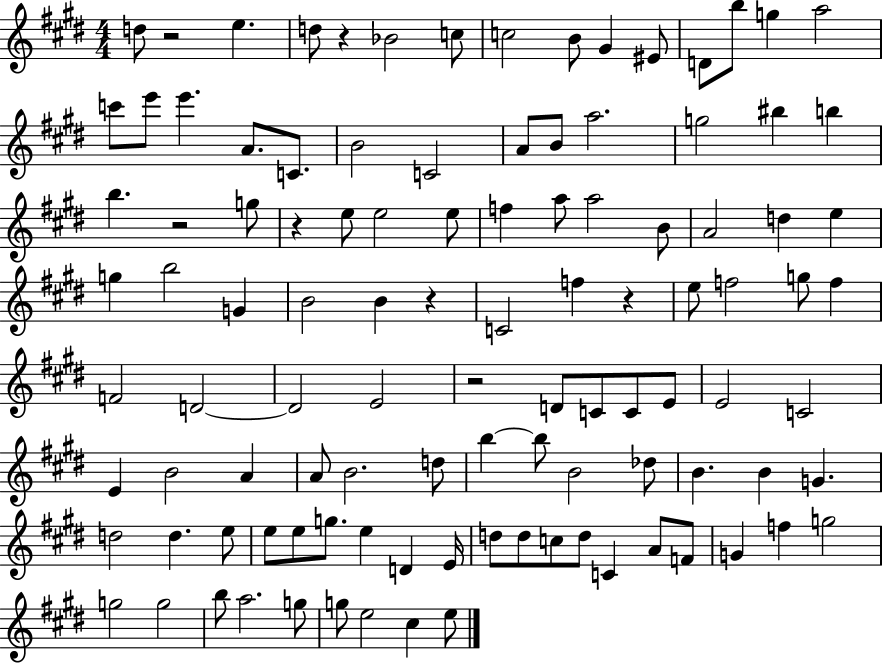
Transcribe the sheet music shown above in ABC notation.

X:1
T:
M:4/4
L:1/8
K:E
=d z4 e3 | =d z2 _B4 =c | =c4 B G2 ^E | =D b =g2 a4 |
=c' e' e'3 A3/2 =C3/2 | B4 =C4 | A B a6 | =g4 ^b2 =b2 |
b3 z4 =g | z2 e e4 e | =f2 a a4 B | A4 =d2 e2 |
=g2 b4 =G2 | B4 B2 z2 | =C4 =f2 z2 | e =f4 =g =f2 |
=F4 =D4- | =D4 E4 | z4 =D =C =C E | E4 =C4 |
E2 B4 A2 | A B6 =d | b2- b B4 _d | B3 B2 =G3 |
=d4 =d3 e | e e =g3/2 e2 =D2 E/2 | =d =d =c =d =C2 A =F | =G2 =f2 =g4 |
=g4 =g4 | b a6 =g | =g e4 c2 e |]